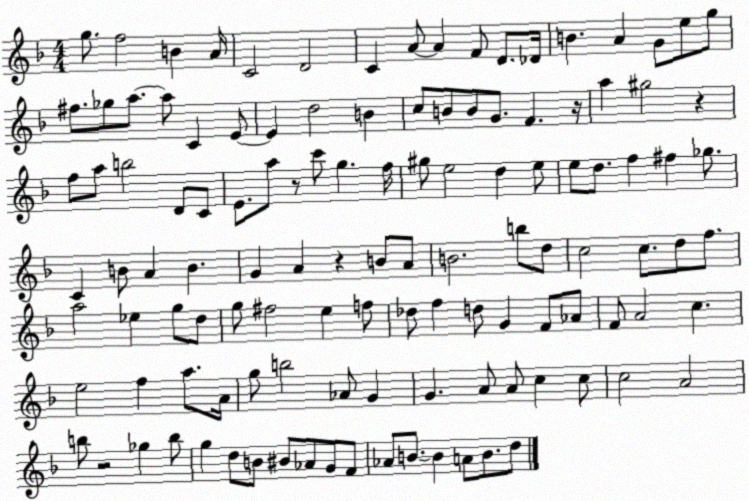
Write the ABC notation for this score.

X:1
T:
M:4/4
L:1/8
K:F
g3/2 f4 =B2 A/2 | C4 D4 | C2 A- A2 F D3/2 _D/2 | =B3 A2 G e g |
^f3/2 _g a3/2- a C2 E- | E2 d4 =B2 | c =B =B G3/2 F3 z/2 | a2 ^g4 z2 |
f a =b4 D C | E3/2 a z c' g3 f/2 | ^g e4 d2 e | e d3/2 f2 ^f2 _g3/2 |
C2 =B A2 =B3 | G2 A2 z2 =B A | =B6 =b d | c4 c3/2 d f3/2 |
a4 _e2 g d | g ^f4 e2 =f | _d f2 =d G2 F _A | F A4 c3 |
e4 f2 a3/2 A/2 | g =b4 _A G2 | G3 A A c2 c | c4 A4 |
=b z4 _g2 =b | g2 d =B ^B _A G F | _A =B3/2- =B2 =A =B3/2 d |]